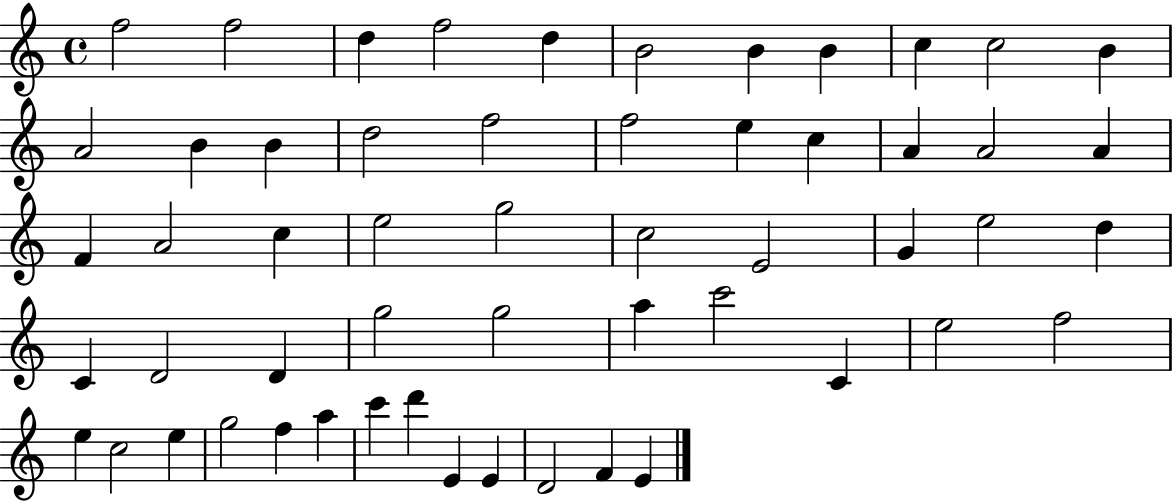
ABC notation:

X:1
T:
M:C
L:1/8
K:C
f4 f4 | d2 f4 d2 | B4 B2 B2 | c2 c4 B2 |
A4 B2 B2 | d4 f4 | f4 e2 c2 | A2 A4 A2 |
F2 A4 c2 | e4 g4 | c4 E4 | G2 e4 d2 |
C2 D4 D2 | g4 g4 | a2 c'4 C2 | e4 f4 |
e2 c4 e2 | g4 f2 a2 | c'2 d'2 E2 E2 | D4 F2 E2 |]